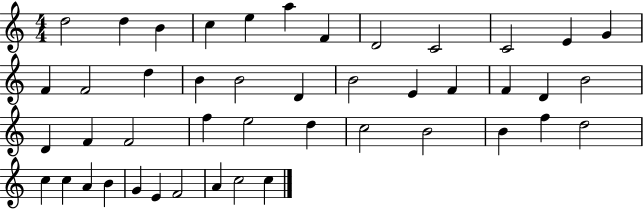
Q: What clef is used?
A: treble